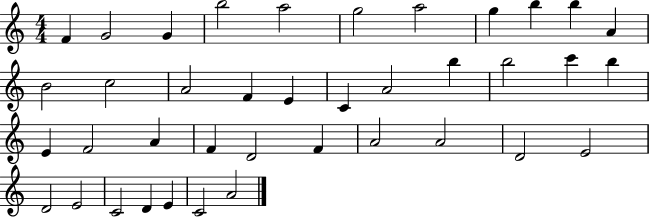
{
  \clef treble
  \numericTimeSignature
  \time 4/4
  \key c \major
  f'4 g'2 g'4 | b''2 a''2 | g''2 a''2 | g''4 b''4 b''4 a'4 | \break b'2 c''2 | a'2 f'4 e'4 | c'4 a'2 b''4 | b''2 c'''4 b''4 | \break e'4 f'2 a'4 | f'4 d'2 f'4 | a'2 a'2 | d'2 e'2 | \break d'2 e'2 | c'2 d'4 e'4 | c'2 a'2 | \bar "|."
}